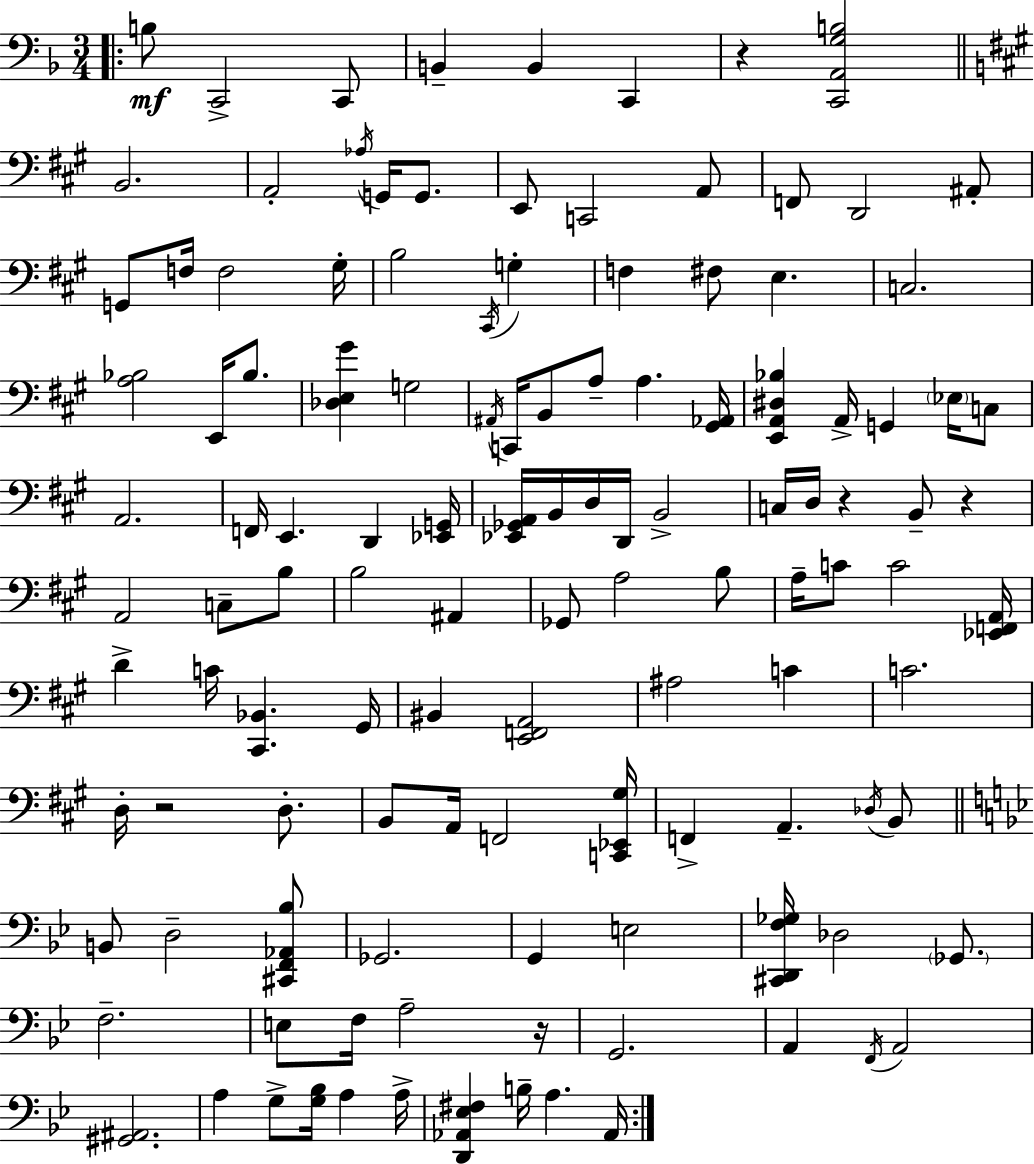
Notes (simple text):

B3/e C2/h C2/e B2/q B2/q C2/q R/q [C2,A2,G3,B3]/h B2/h. A2/h {Ab3/s} G2/s G2/e. E2/e C2/h A2/e F2/e D2/h A#2/e G2/e F3/s F3/h G#3/s B3/h {C#2/s} G3/q F3/q F#3/e E3/q. C3/h. [A3,Bb3]/h E2/s Bb3/e. [Db3,E3,G#4]/q G3/h {A#2/s} C2/s B2/e A3/e A3/q. [G#2,Ab2]/s [E2,A2,D#3,Bb3]/q A2/s G2/q Eb3/s C3/e A2/h. F2/s E2/q. D2/q [Eb2,G2]/s [Eb2,Gb2,A2]/s B2/s D3/s D2/s B2/h C3/s D3/s R/q B2/e R/q A2/h C3/e B3/e B3/h A#2/q Gb2/e A3/h B3/e A3/s C4/e C4/h [Eb2,F2,A2]/s D4/q C4/s [C#2,Bb2]/q. G#2/s B#2/q [E2,F2,A2]/h A#3/h C4/q C4/h. D3/s R/h D3/e. B2/e A2/s F2/h [C2,Eb2,G#3]/s F2/q A2/q. {Db3/s} B2/e B2/e D3/h [C#2,F2,Ab2,Bb3]/e Gb2/h. G2/q E3/h [C#2,D2,F3,Gb3]/s Db3/h Gb2/e. F3/h. E3/e F3/s A3/h R/s G2/h. A2/q {F2/s} A2/h [G#2,A#2]/h. A3/q G3/e [G3,Bb3]/s A3/q A3/s [D2,Ab2,Eb3,F#3]/q B3/s A3/q. Ab2/s